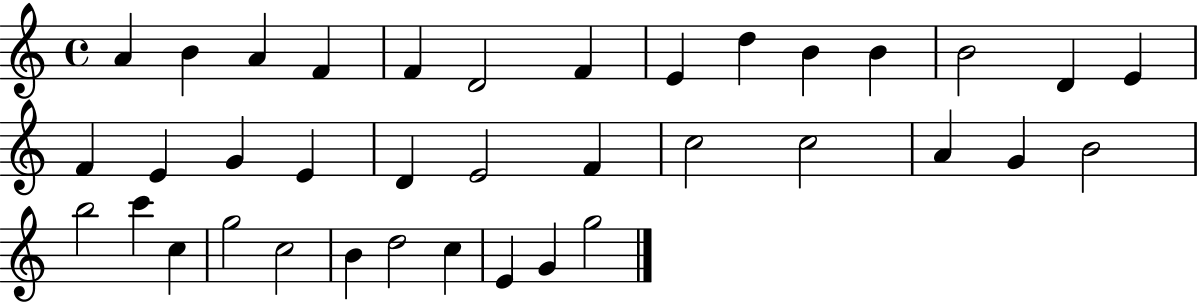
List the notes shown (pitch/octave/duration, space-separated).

A4/q B4/q A4/q F4/q F4/q D4/h F4/q E4/q D5/q B4/q B4/q B4/h D4/q E4/q F4/q E4/q G4/q E4/q D4/q E4/h F4/q C5/h C5/h A4/q G4/q B4/h B5/h C6/q C5/q G5/h C5/h B4/q D5/h C5/q E4/q G4/q G5/h